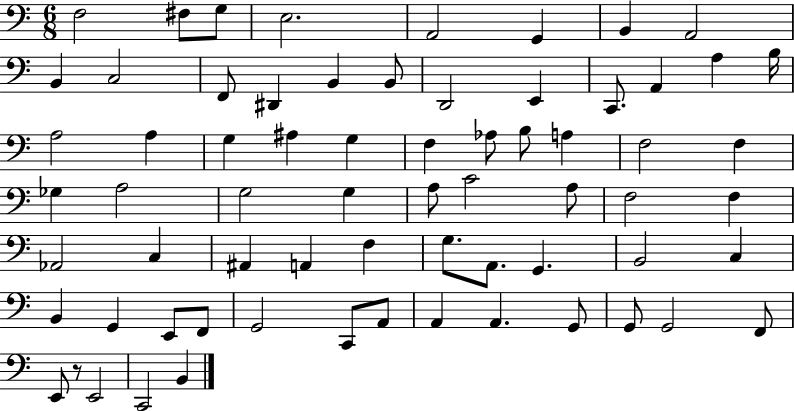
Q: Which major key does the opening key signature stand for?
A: C major